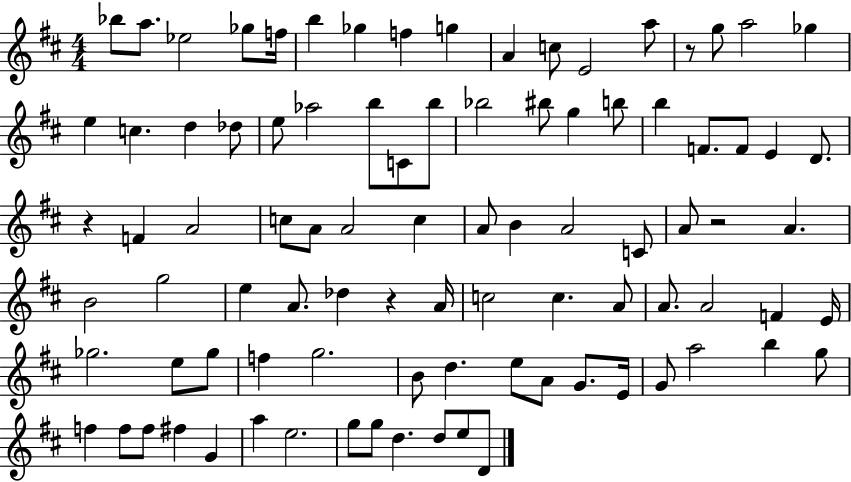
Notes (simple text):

Bb5/e A5/e. Eb5/h Gb5/e F5/s B5/q Gb5/q F5/q G5/q A4/q C5/e E4/h A5/e R/e G5/e A5/h Gb5/q E5/q C5/q. D5/q Db5/e E5/e Ab5/h B5/e C4/e B5/e Bb5/h B#5/e G5/q B5/e B5/q F4/e. F4/e E4/q D4/e. R/q F4/q A4/h C5/e A4/e A4/h C5/q A4/e B4/q A4/h C4/e A4/e R/h A4/q. B4/h G5/h E5/q A4/e. Db5/q R/q A4/s C5/h C5/q. A4/e A4/e. A4/h F4/q E4/s Gb5/h. E5/e Gb5/e F5/q G5/h. B4/e D5/q. E5/e A4/e G4/e. E4/s G4/e A5/h B5/q G5/e F5/q F5/e F5/e F#5/q G4/q A5/q E5/h. G5/e G5/e D5/q. D5/e E5/e D4/e